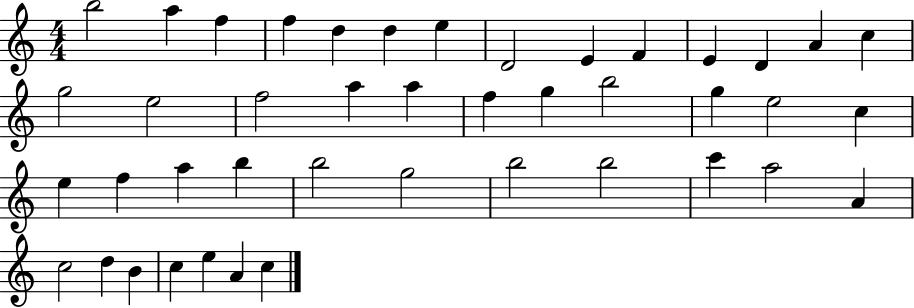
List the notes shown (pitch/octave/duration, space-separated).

B5/h A5/q F5/q F5/q D5/q D5/q E5/q D4/h E4/q F4/q E4/q D4/q A4/q C5/q G5/h E5/h F5/h A5/q A5/q F5/q G5/q B5/h G5/q E5/h C5/q E5/q F5/q A5/q B5/q B5/h G5/h B5/h B5/h C6/q A5/h A4/q C5/h D5/q B4/q C5/q E5/q A4/q C5/q